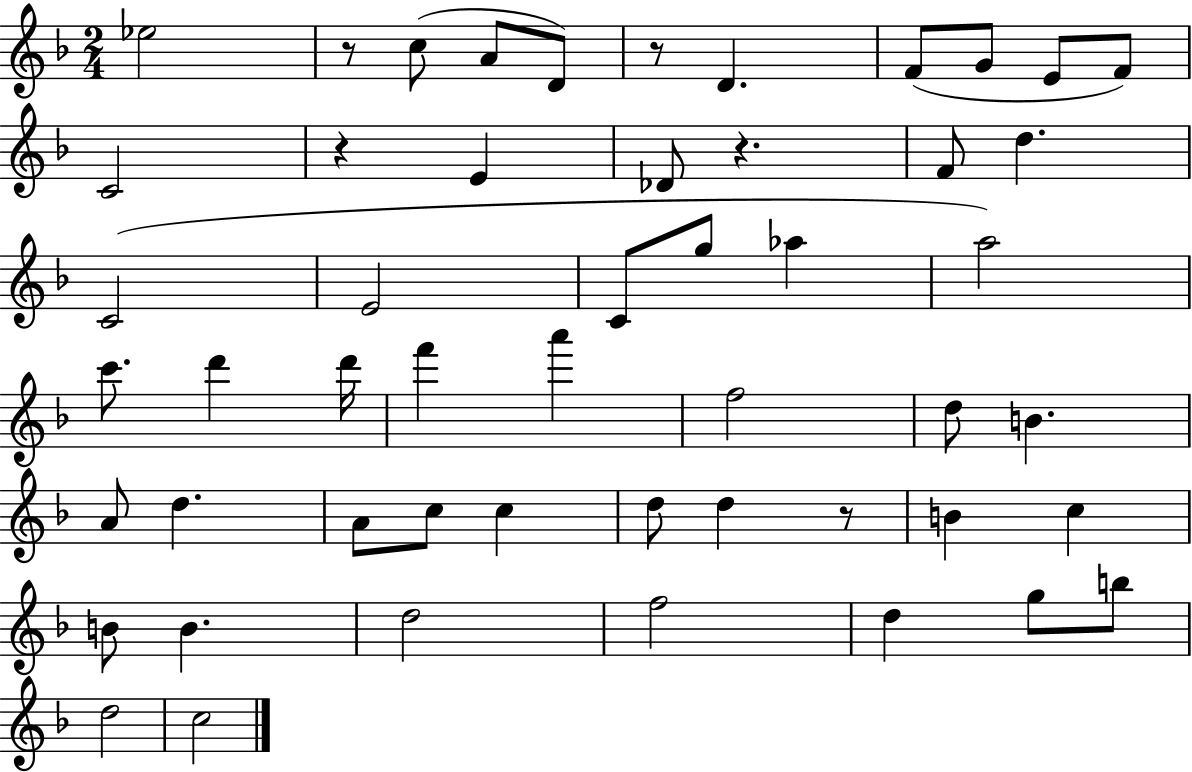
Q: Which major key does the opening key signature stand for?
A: F major